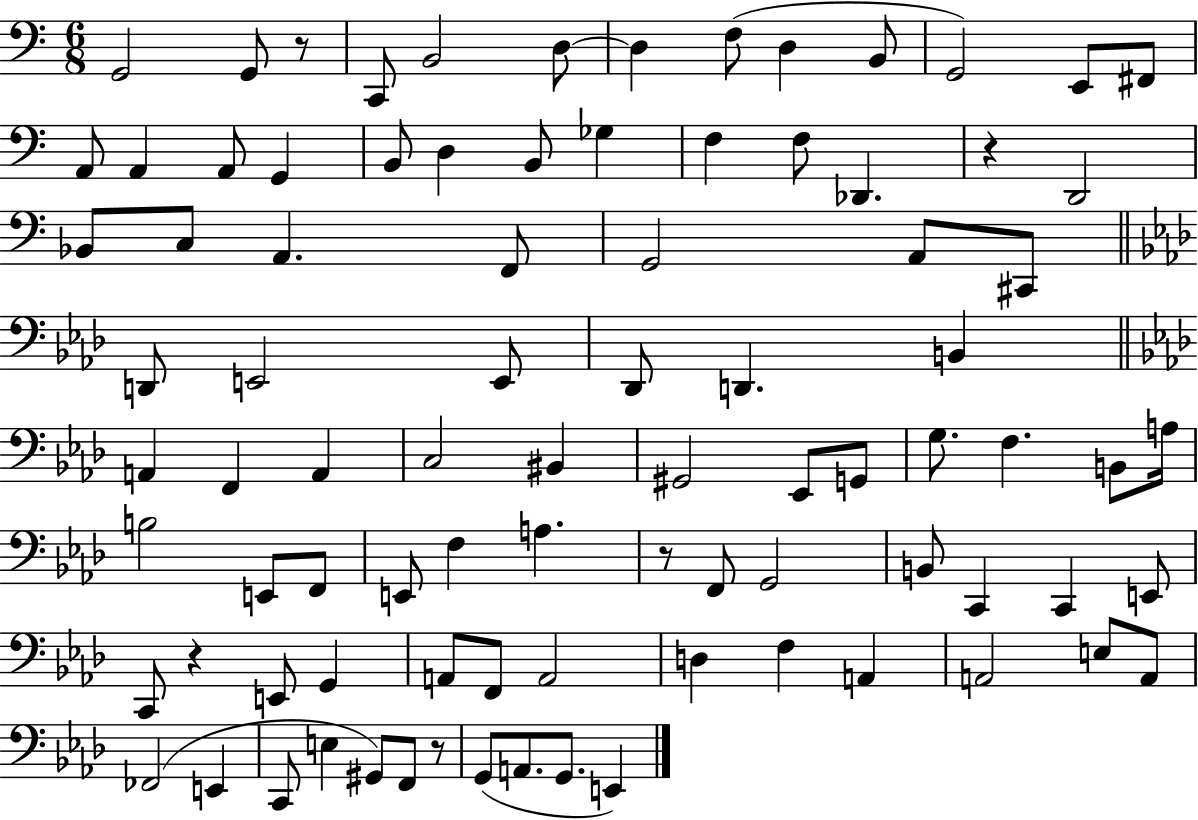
X:1
T:
M:6/8
L:1/8
K:C clef=bass
G,,4 G,, z | C,, B,,4 D,- | D,2 (F, D,2 B,, | G,,4) E,, ^F,, |
A,, A,,2 A,, G,,2 | B,, D,2 B,, _G,2 | F,2 F, _D,,3 | z2 D,,4 |
_B,, C, A,,3 F,, | G,,4 A,, ^C,, ||
K:Ab clef=bass
=D,, =E,,4 =E,, | D,, =D,,3 =B,,2 ||
K:Ab clef=bass
=A,,2 F,,2 =A,,2 | C,4 ^B,,2 | ^G,,4 E,, =G,, | G,3/2 F,3 =B,, =A,/2 |
=B,4 =E,, F,, | =E,, F,2 =A,3 | z F,, G,,4 | =B,, C,,2 C,,2 =E,, |
C,, z2 =E,, G,,2 | =A,, F,, =A,,4 | =D,2 F,2 =A,,2 | =A,,4 =E, =A,, |
(_F,,4 =E,,2 | C,, =E,2 ^G,,) F,, z | (G,, =A,,3/2 G,,3/2 =E,,2) |]